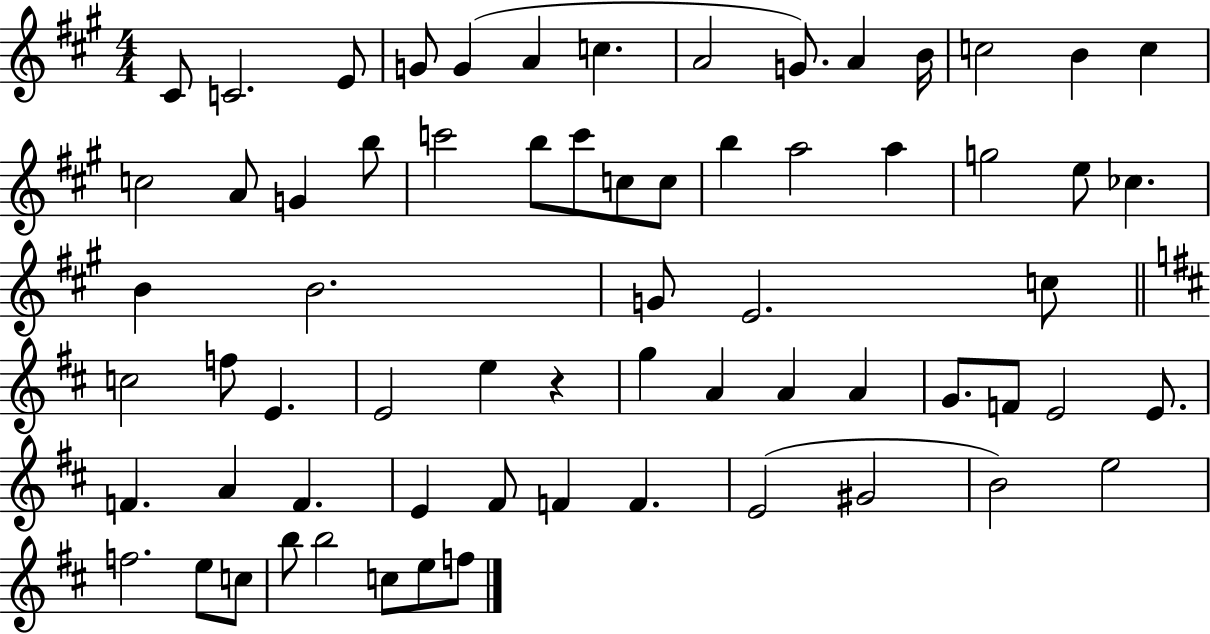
C#4/e C4/h. E4/e G4/e G4/q A4/q C5/q. A4/h G4/e. A4/q B4/s C5/h B4/q C5/q C5/h A4/e G4/q B5/e C6/h B5/e C6/e C5/e C5/e B5/q A5/h A5/q G5/h E5/e Cb5/q. B4/q B4/h. G4/e E4/h. C5/e C5/h F5/e E4/q. E4/h E5/q R/q G5/q A4/q A4/q A4/q G4/e. F4/e E4/h E4/e. F4/q. A4/q F4/q. E4/q F#4/e F4/q F4/q. E4/h G#4/h B4/h E5/h F5/h. E5/e C5/e B5/e B5/h C5/e E5/e F5/e